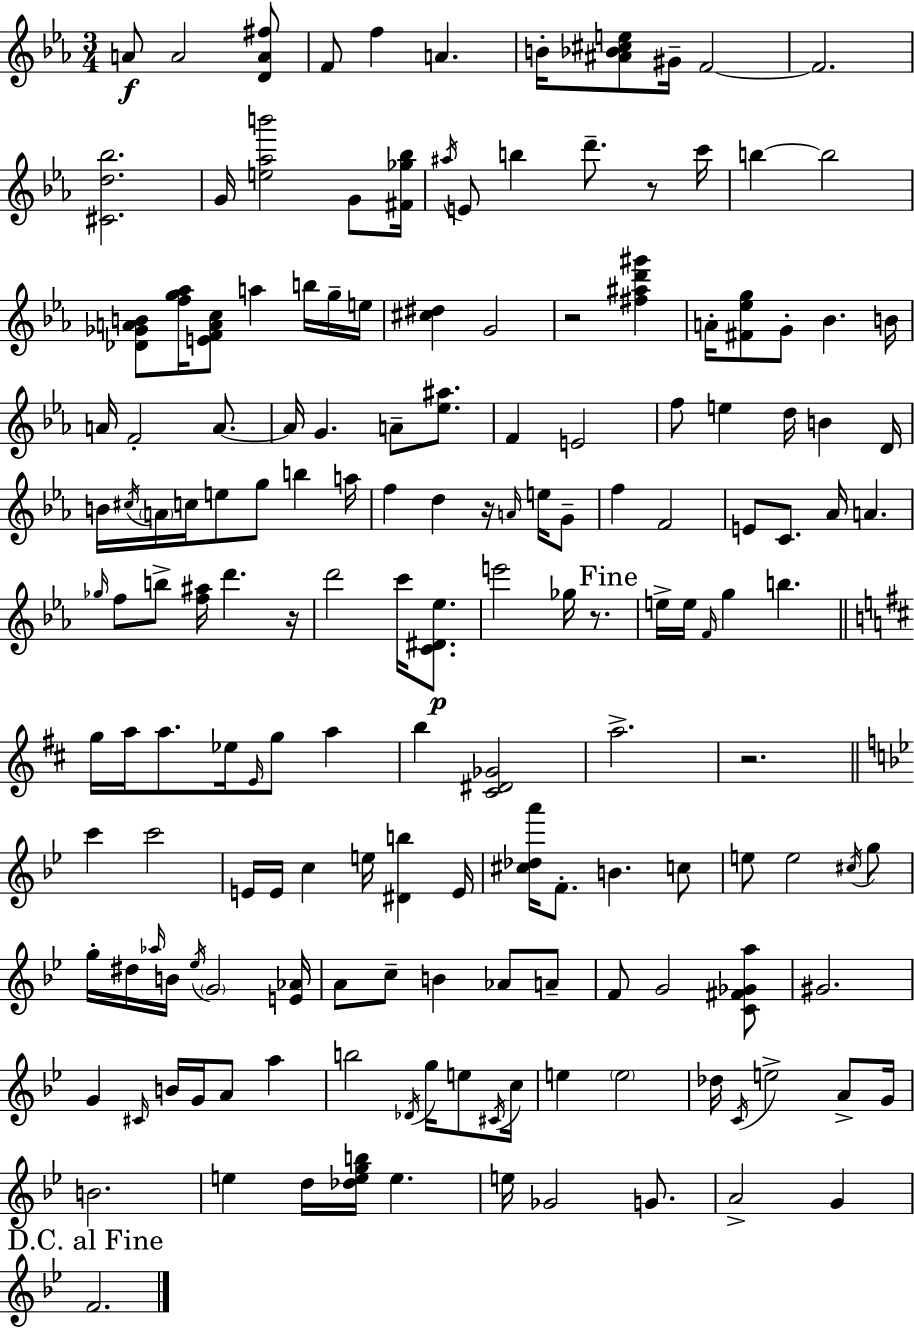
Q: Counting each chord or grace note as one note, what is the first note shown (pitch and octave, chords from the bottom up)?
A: A4